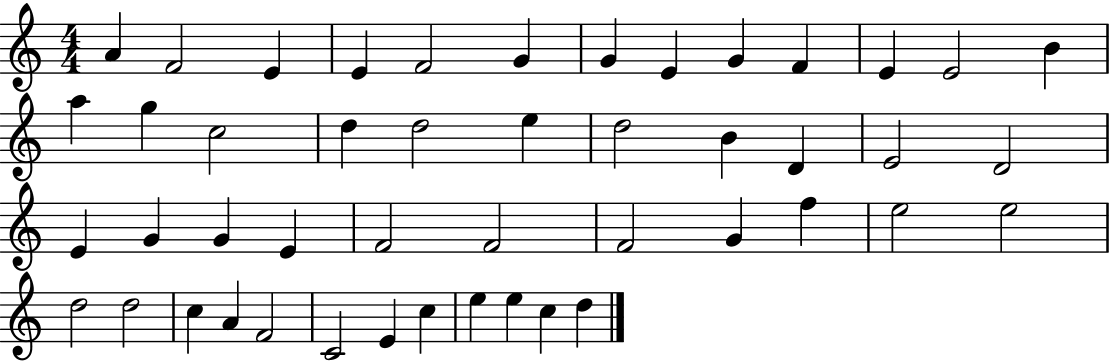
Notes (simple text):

A4/q F4/h E4/q E4/q F4/h G4/q G4/q E4/q G4/q F4/q E4/q E4/h B4/q A5/q G5/q C5/h D5/q D5/h E5/q D5/h B4/q D4/q E4/h D4/h E4/q G4/q G4/q E4/q F4/h F4/h F4/h G4/q F5/q E5/h E5/h D5/h D5/h C5/q A4/q F4/h C4/h E4/q C5/q E5/q E5/q C5/q D5/q